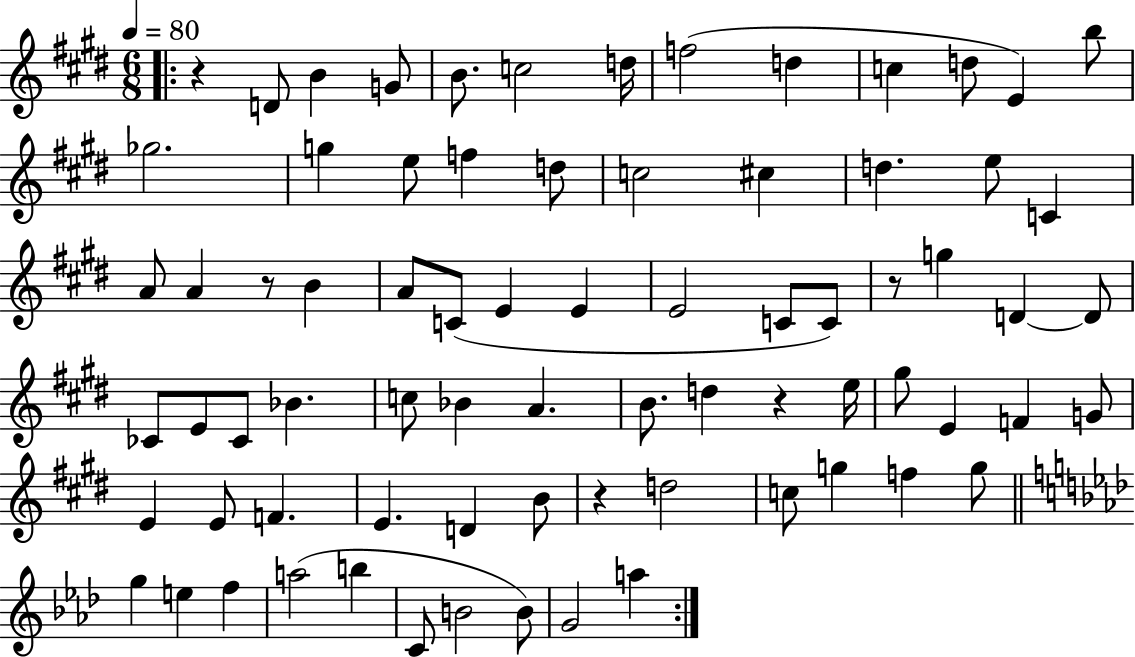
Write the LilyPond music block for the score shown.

{
  \clef treble
  \numericTimeSignature
  \time 6/8
  \key e \major
  \tempo 4 = 80
  \repeat volta 2 { \bar ".|:" r4 d'8 b'4 g'8 | b'8. c''2 d''16 | f''2( d''4 | c''4 d''8 e'4) b''8 | \break ges''2. | g''4 e''8 f''4 d''8 | c''2 cis''4 | d''4. e''8 c'4 | \break a'8 a'4 r8 b'4 | a'8 c'8( e'4 e'4 | e'2 c'8 c'8) | r8 g''4 d'4~ d'8 | \break ces'8 e'8 ces'8 bes'4. | c''8 bes'4 a'4. | b'8. d''4 r4 e''16 | gis''8 e'4 f'4 g'8 | \break e'4 e'8 f'4. | e'4. d'4 b'8 | r4 d''2 | c''8 g''4 f''4 g''8 | \break \bar "||" \break \key aes \major g''4 e''4 f''4 | a''2( b''4 | c'8 b'2 b'8) | g'2 a''4 | \break }
}